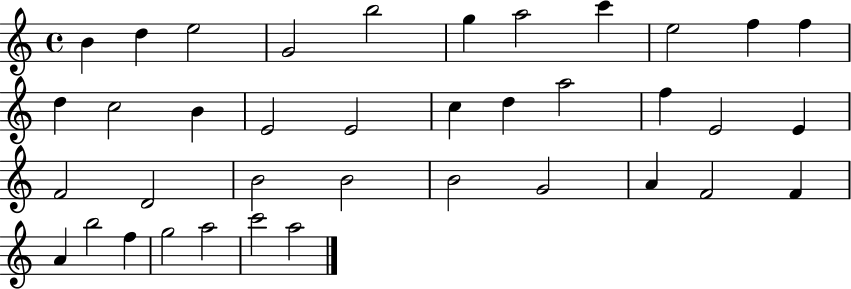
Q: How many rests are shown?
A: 0